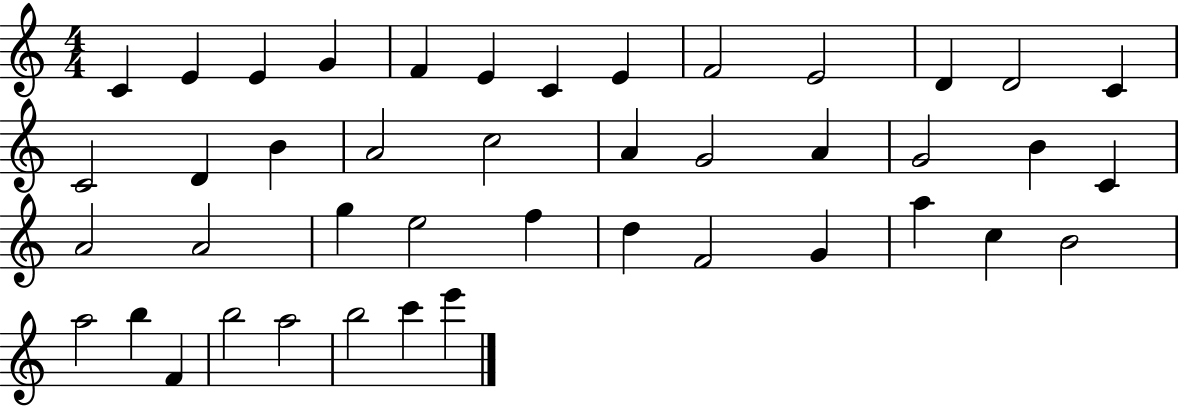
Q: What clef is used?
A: treble